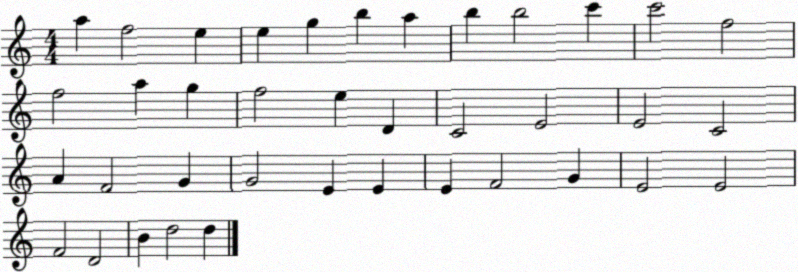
X:1
T:
M:4/4
L:1/8
K:C
a2 f4 e2 | e2 g2 b2 a2 | b2 b4 c'2 | c'4 f4 |
f4 a2 g2 | f4 e2 D2 | C4 E4 | E4 C4 |
A2 F4 G2 | G4 E2 E2 | E2 F4 G2 | E4 E4 |
F4 D4 | B2 d4 d2 |]